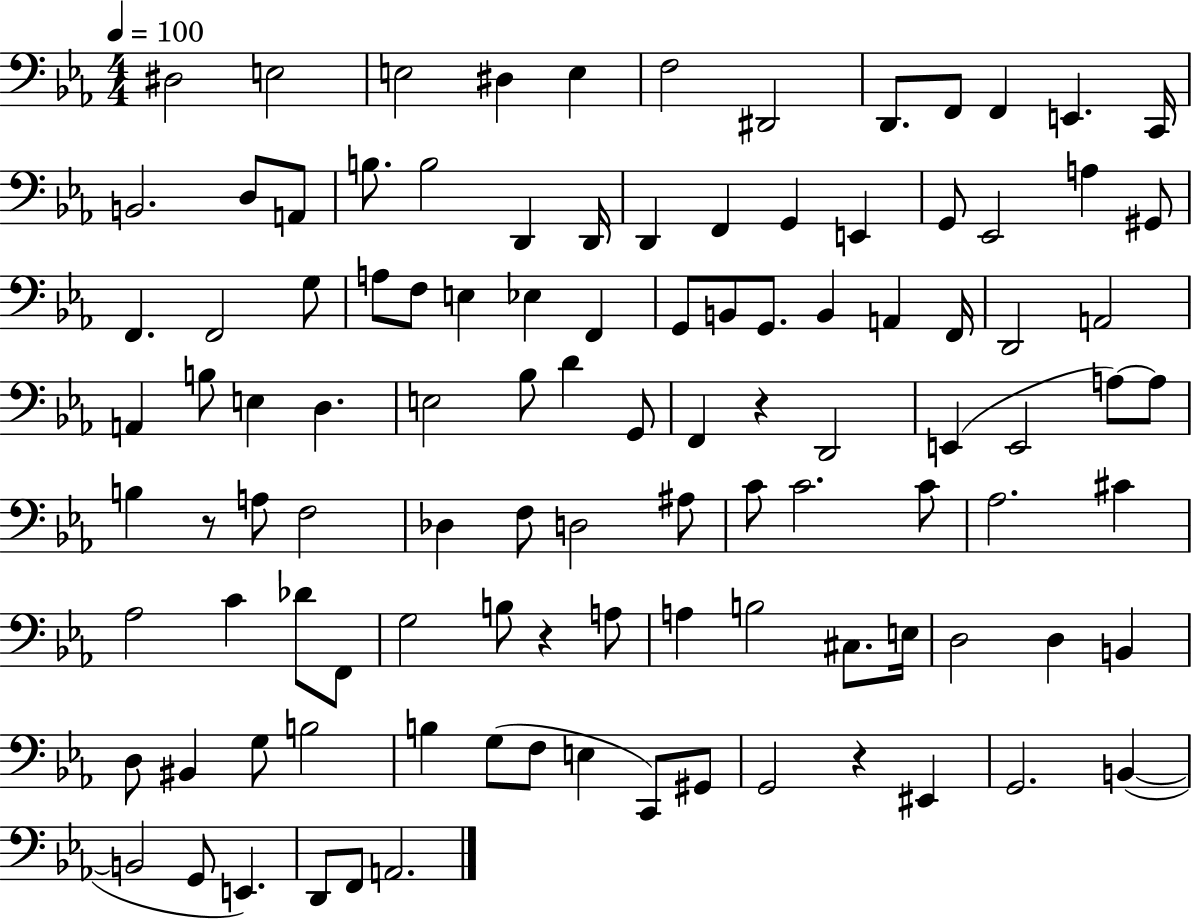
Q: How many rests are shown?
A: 4